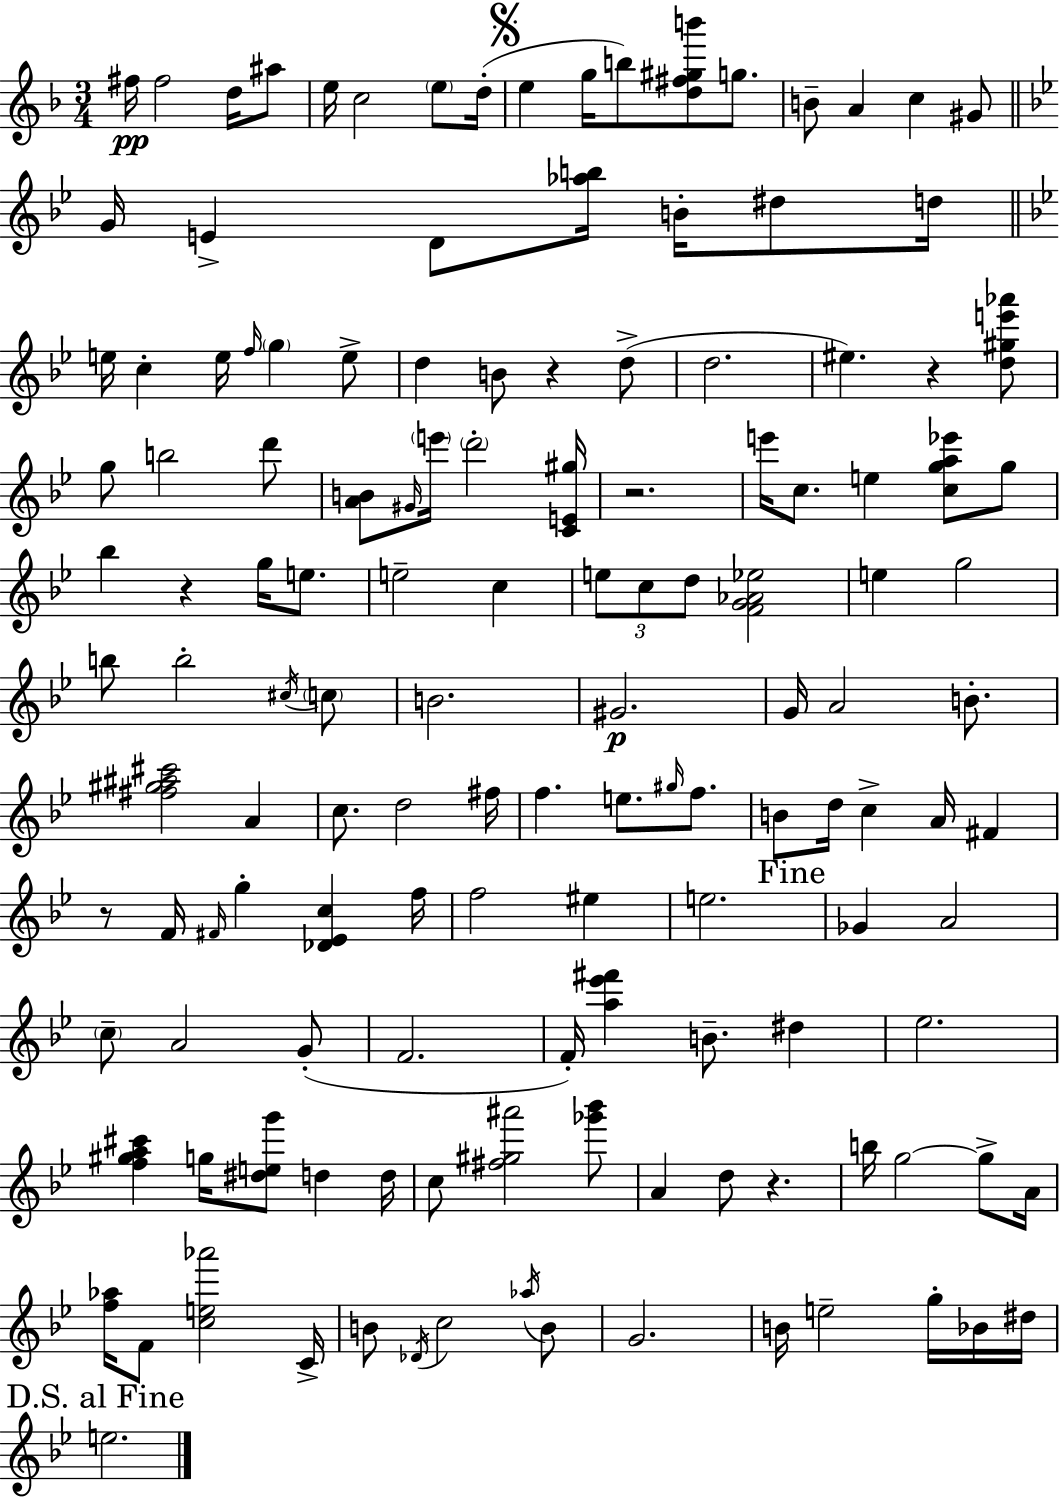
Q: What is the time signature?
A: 3/4